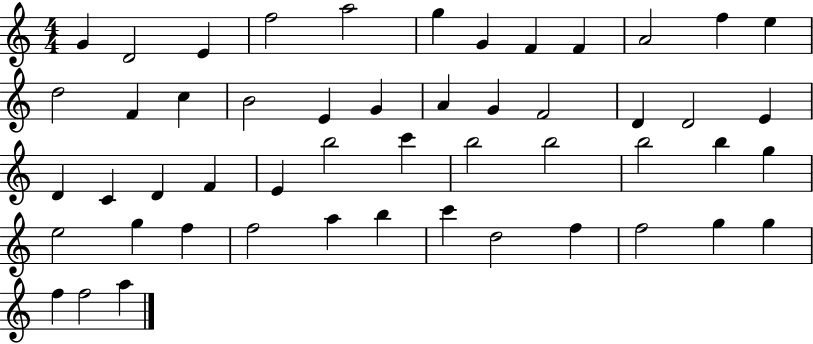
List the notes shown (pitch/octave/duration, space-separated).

G4/q D4/h E4/q F5/h A5/h G5/q G4/q F4/q F4/q A4/h F5/q E5/q D5/h F4/q C5/q B4/h E4/q G4/q A4/q G4/q F4/h D4/q D4/h E4/q D4/q C4/q D4/q F4/q E4/q B5/h C6/q B5/h B5/h B5/h B5/q G5/q E5/h G5/q F5/q F5/h A5/q B5/q C6/q D5/h F5/q F5/h G5/q G5/q F5/q F5/h A5/q